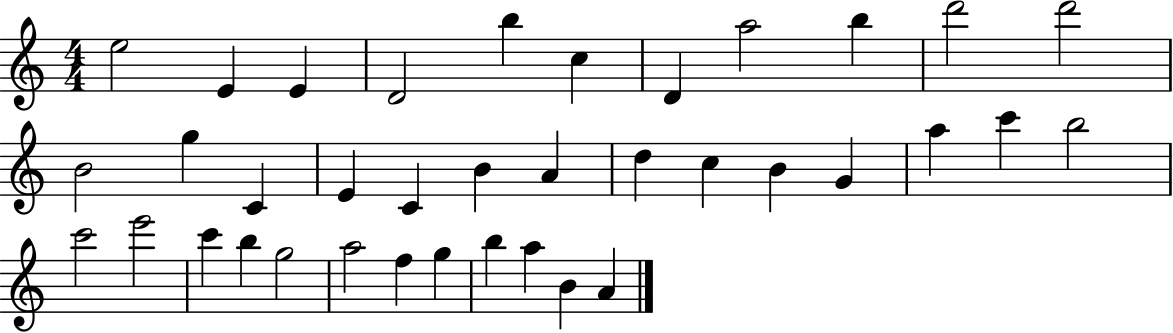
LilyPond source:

{
  \clef treble
  \numericTimeSignature
  \time 4/4
  \key c \major
  e''2 e'4 e'4 | d'2 b''4 c''4 | d'4 a''2 b''4 | d'''2 d'''2 | \break b'2 g''4 c'4 | e'4 c'4 b'4 a'4 | d''4 c''4 b'4 g'4 | a''4 c'''4 b''2 | \break c'''2 e'''2 | c'''4 b''4 g''2 | a''2 f''4 g''4 | b''4 a''4 b'4 a'4 | \break \bar "|."
}